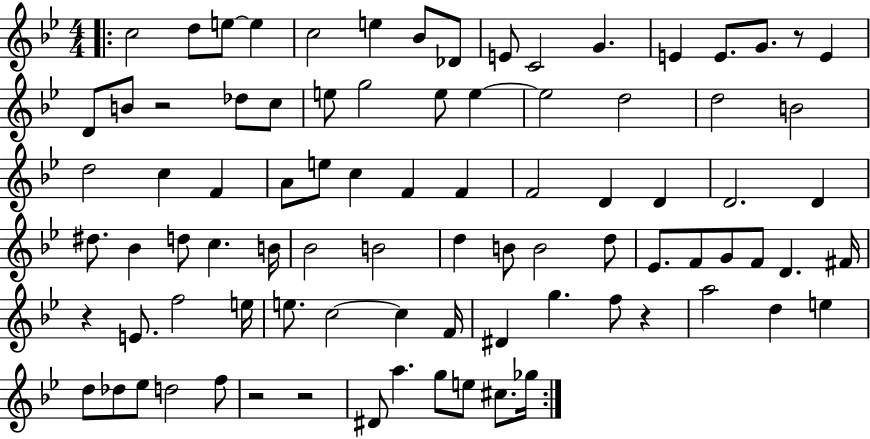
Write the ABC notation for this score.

X:1
T:
M:4/4
L:1/8
K:Bb
|: c4 d =e- =e2 | c4 =e2 B _D | =E C4 G3 | =E2 =E3/2 G3/2 z =E2 |
D =B z4 _d c | =e g4 =e =e2- | =e4 d4 | d4 =B4 |
d4 c2 F2 | A =e c2 F2 F2 | F4 D2 D2 | D6 D2 |
^d3/2 B2 =d c3 =B/2 | B4 =B4 | d2 =B =B4 d | E3/2 F G F D3 ^F/2 |
z2 =E3/2 f4 =e/2 | =e3/2 c4- c2 F/2 | ^D2 g3 f z2 | a4 d2 =e2 |
d _d e =d4 f | z4 z4 | ^D a3 g =e ^c3/2 _g/2 :|